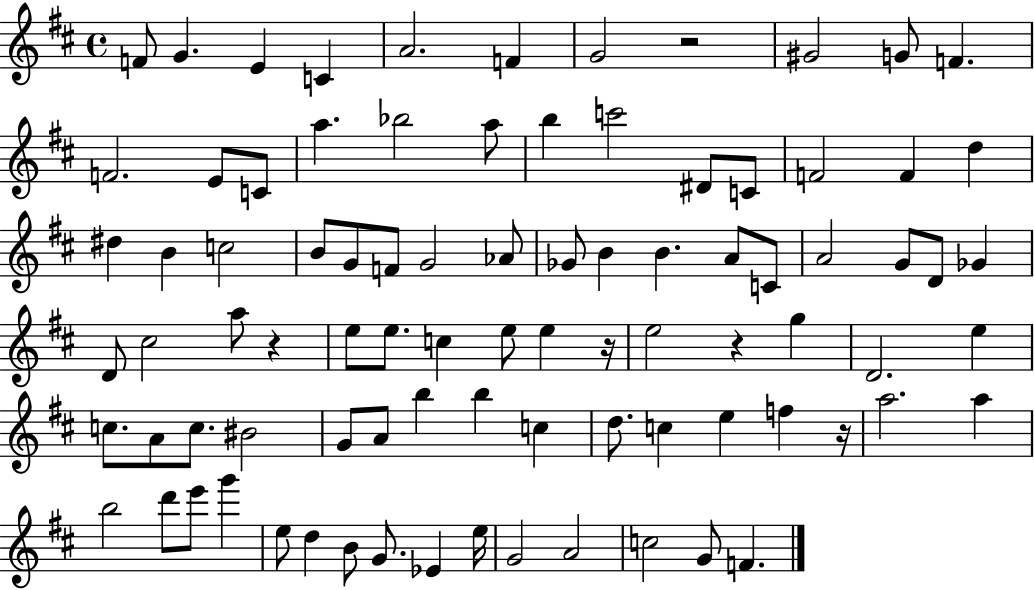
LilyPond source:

{
  \clef treble
  \time 4/4
  \defaultTimeSignature
  \key d \major
  f'8 g'4. e'4 c'4 | a'2. f'4 | g'2 r2 | gis'2 g'8 f'4. | \break f'2. e'8 c'8 | a''4. bes''2 a''8 | b''4 c'''2 dis'8 c'8 | f'2 f'4 d''4 | \break dis''4 b'4 c''2 | b'8 g'8 f'8 g'2 aes'8 | ges'8 b'4 b'4. a'8 c'8 | a'2 g'8 d'8 ges'4 | \break d'8 cis''2 a''8 r4 | e''8 e''8. c''4 e''8 e''4 r16 | e''2 r4 g''4 | d'2. e''4 | \break c''8. a'8 c''8. bis'2 | g'8 a'8 b''4 b''4 c''4 | d''8. c''4 e''4 f''4 r16 | a''2. a''4 | \break b''2 d'''8 e'''8 g'''4 | e''8 d''4 b'8 g'8. ees'4 e''16 | g'2 a'2 | c''2 g'8 f'4. | \break \bar "|."
}